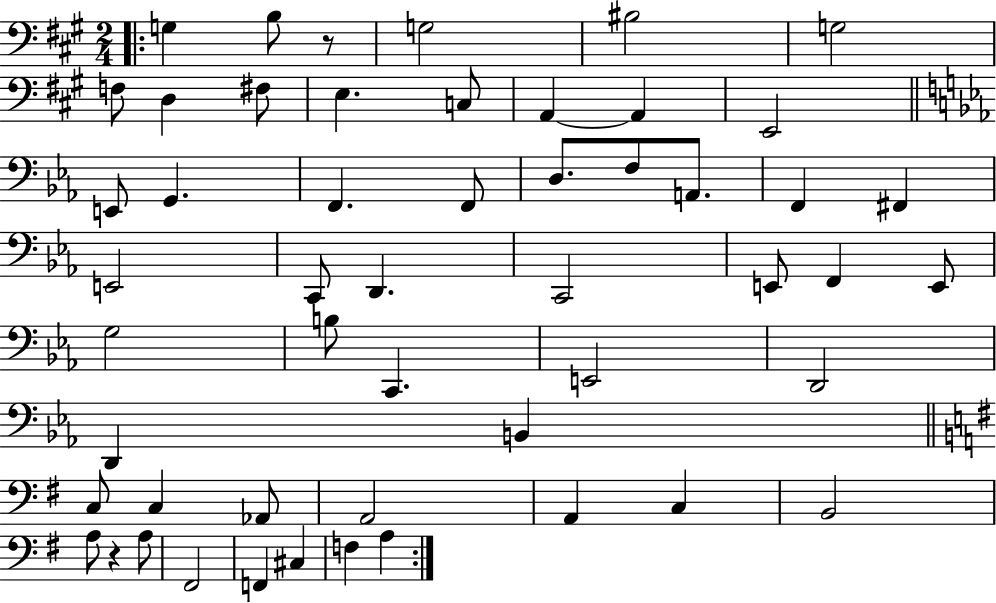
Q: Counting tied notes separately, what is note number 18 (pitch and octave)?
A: D3